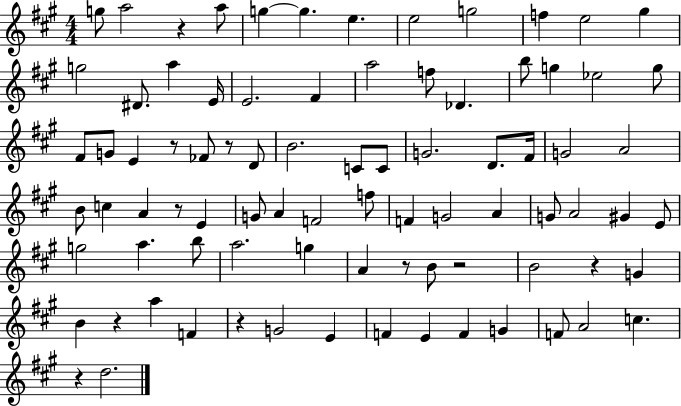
X:1
T:
M:4/4
L:1/8
K:A
=g a4 z2 a | =g2- =g3 e3 | e4 =g4 | =f2 e4 g2 |
=g4 ^D3/2 a2 E/2 | E6 F2 | a4 =f _D3 | b =g2 _e4 =g |
F =G E2 z _F z D | B6 =C =C | =G6 D3/2 F/2 | =G4 A4 |
B =c2 A2 z E2 | =G A2 =F4 =f | =F2 =G4 A2 | =G A4 ^G2 E |
=g4 a3 b | a6 =g2 | A2 z B z4 | B4 z2 =G2 |
B2 z2 a2 =F2 | z2 =G4 E2 | =F2 E2 =F2 =G2 | =F A4 =c3 |
z2 d6 |]